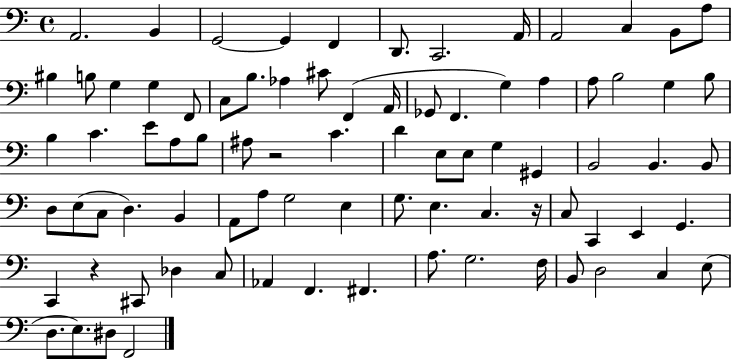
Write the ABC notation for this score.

X:1
T:
M:C
L:1/8
K:C clef=bass
A,,6 B,,2 | G,,4- G,,2 F,,2 | D,,3/2 C,,6 A,,/2 | A,,4 C,2 B,, A, |
^B,2 =B, G,2 G,2 F,, | C, B,3/2 _A,2 ^C (F,,2 =A,,/2 | _G,, F,,3 =G,2) A,2 | A, B,4 G,2 B, |
B,2 C3 E A, B, | ^A, z4 C3 | D2 E, E, G,2 ^G,,2 | B,,4 B,,3 B,, |
D, (E, C, D,3) B,,2 | A,, A, G,4 E,2 | G,3/2 E,3 C,3 z/2 | C, C,,2 E,,2 G,,3 |
C,,2 z2 ^C,, _D,2 =C, | _A,,2 F,,3 ^F,,3 | A,3/2 G,6 F,/2 | B,, D,4 C,2 (E, |
D,3/2 E,3/2) ^D, F,,4 |]